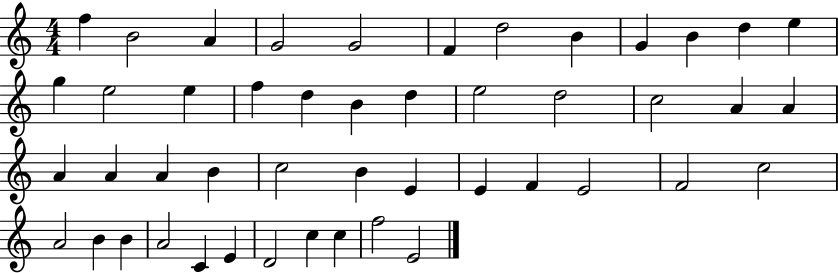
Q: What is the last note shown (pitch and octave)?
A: E4